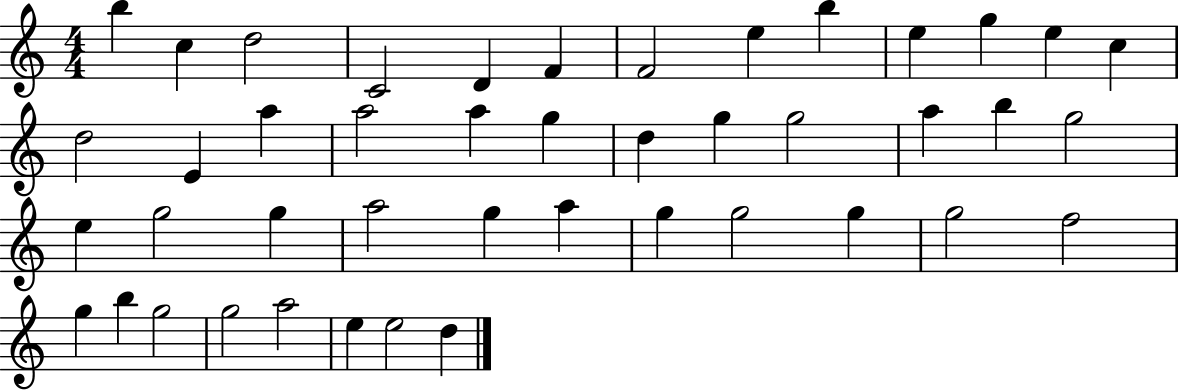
{
  \clef treble
  \numericTimeSignature
  \time 4/4
  \key c \major
  b''4 c''4 d''2 | c'2 d'4 f'4 | f'2 e''4 b''4 | e''4 g''4 e''4 c''4 | \break d''2 e'4 a''4 | a''2 a''4 g''4 | d''4 g''4 g''2 | a''4 b''4 g''2 | \break e''4 g''2 g''4 | a''2 g''4 a''4 | g''4 g''2 g''4 | g''2 f''2 | \break g''4 b''4 g''2 | g''2 a''2 | e''4 e''2 d''4 | \bar "|."
}